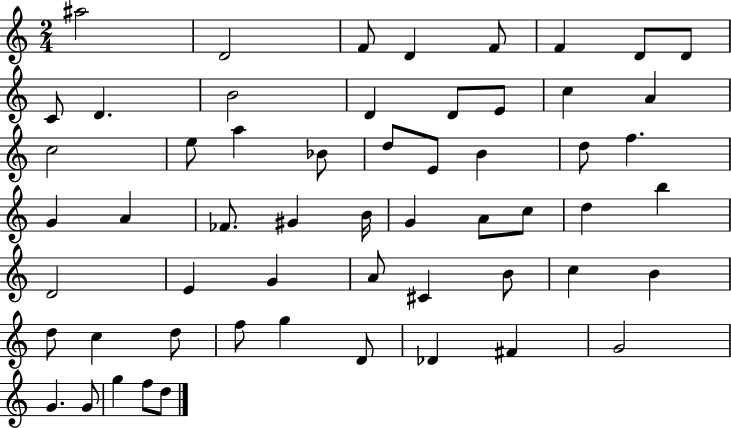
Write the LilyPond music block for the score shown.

{
  \clef treble
  \numericTimeSignature
  \time 2/4
  \key c \major
  ais''2 | d'2 | f'8 d'4 f'8 | f'4 d'8 d'8 | \break c'8 d'4. | b'2 | d'4 d'8 e'8 | c''4 a'4 | \break c''2 | e''8 a''4 bes'8 | d''8 e'8 b'4 | d''8 f''4. | \break g'4 a'4 | fes'8. gis'4 b'16 | g'4 a'8 c''8 | d''4 b''4 | \break d'2 | e'4 g'4 | a'8 cis'4 b'8 | c''4 b'4 | \break d''8 c''4 d''8 | f''8 g''4 d'8 | des'4 fis'4 | g'2 | \break g'4. g'8 | g''4 f''8 d''8 | \bar "|."
}